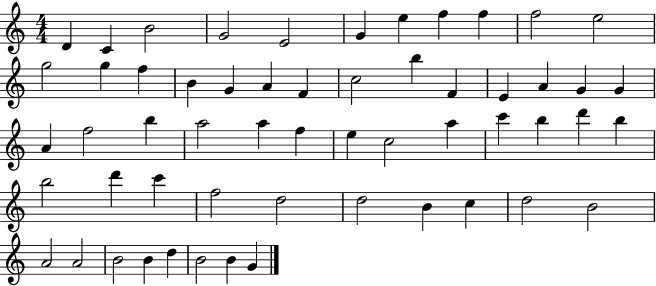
{
  \clef treble
  \numericTimeSignature
  \time 4/4
  \key c \major
  d'4 c'4 b'2 | g'2 e'2 | g'4 e''4 f''4 f''4 | f''2 e''2 | \break g''2 g''4 f''4 | b'4 g'4 a'4 f'4 | c''2 b''4 f'4 | e'4 a'4 g'4 g'4 | \break a'4 f''2 b''4 | a''2 a''4 f''4 | e''4 c''2 a''4 | c'''4 b''4 d'''4 b''4 | \break b''2 d'''4 c'''4 | f''2 d''2 | d''2 b'4 c''4 | d''2 b'2 | \break a'2 a'2 | b'2 b'4 d''4 | b'2 b'4 g'4 | \bar "|."
}